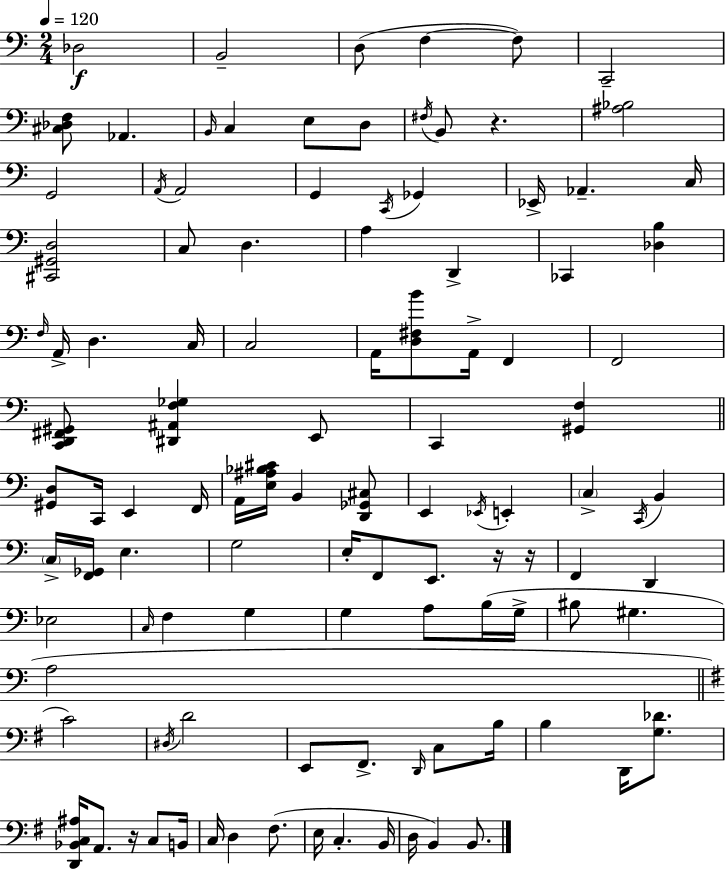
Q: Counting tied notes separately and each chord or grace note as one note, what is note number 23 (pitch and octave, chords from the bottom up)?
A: Ab2